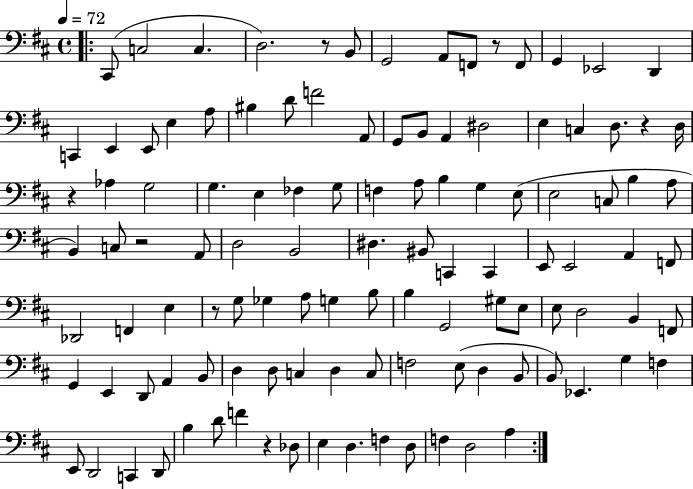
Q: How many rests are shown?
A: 7